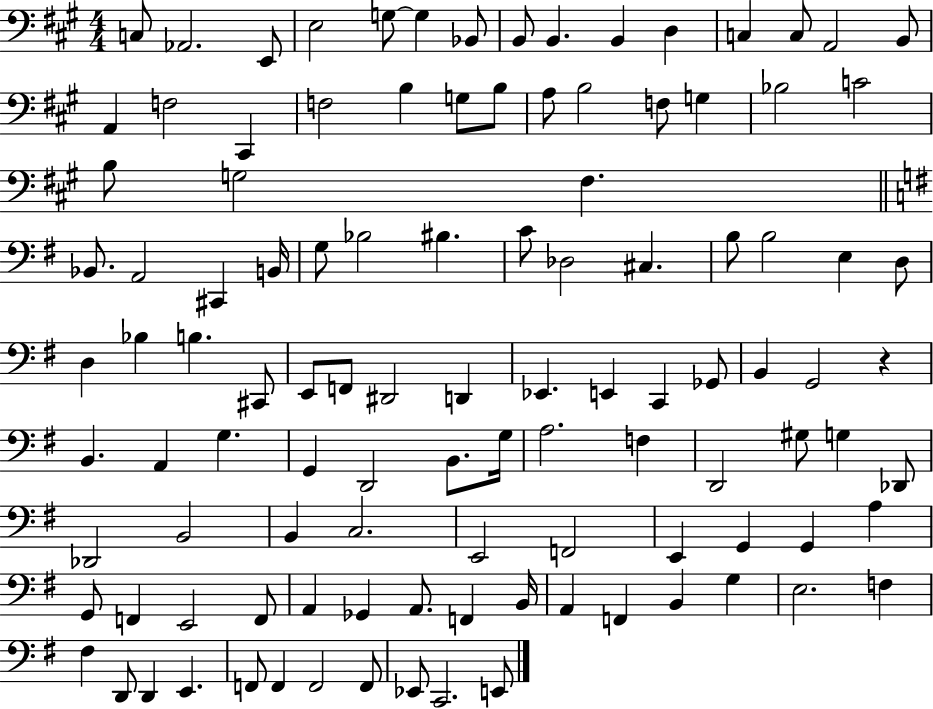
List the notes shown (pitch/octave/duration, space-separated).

C3/e Ab2/h. E2/e E3/h G3/e G3/q Bb2/e B2/e B2/q. B2/q D3/q C3/q C3/e A2/h B2/e A2/q F3/h C#2/q F3/h B3/q G3/e B3/e A3/e B3/h F3/e G3/q Bb3/h C4/h B3/e G3/h F#3/q. Bb2/e. A2/h C#2/q B2/s G3/e Bb3/h B#3/q. C4/e Db3/h C#3/q. B3/e B3/h E3/q D3/e D3/q Bb3/q B3/q. C#2/e E2/e F2/e D#2/h D2/q Eb2/q. E2/q C2/q Gb2/e B2/q G2/h R/q B2/q. A2/q G3/q. G2/q D2/h B2/e. G3/s A3/h. F3/q D2/h G#3/e G3/q Db2/e Db2/h B2/h B2/q C3/h. E2/h F2/h E2/q G2/q G2/q A3/q G2/e F2/q E2/h F2/e A2/q Gb2/q A2/e. F2/q B2/s A2/q F2/q B2/q G3/q E3/h. F3/q F#3/q D2/e D2/q E2/q. F2/e F2/q F2/h F2/e Eb2/e C2/h. E2/e